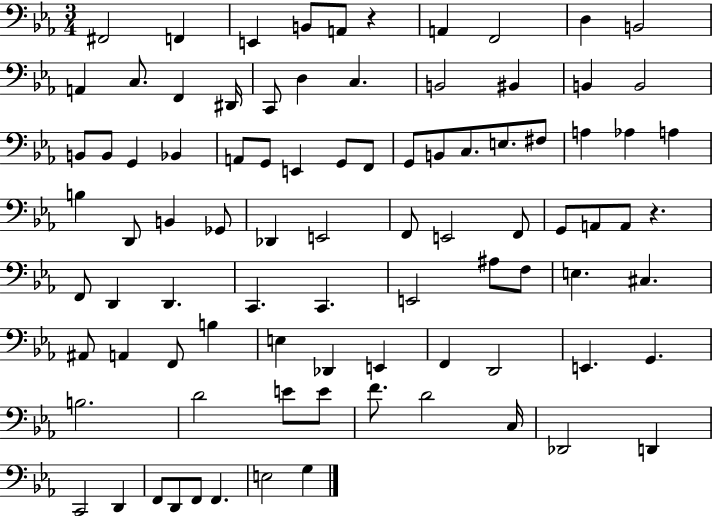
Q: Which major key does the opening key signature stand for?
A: Eb major